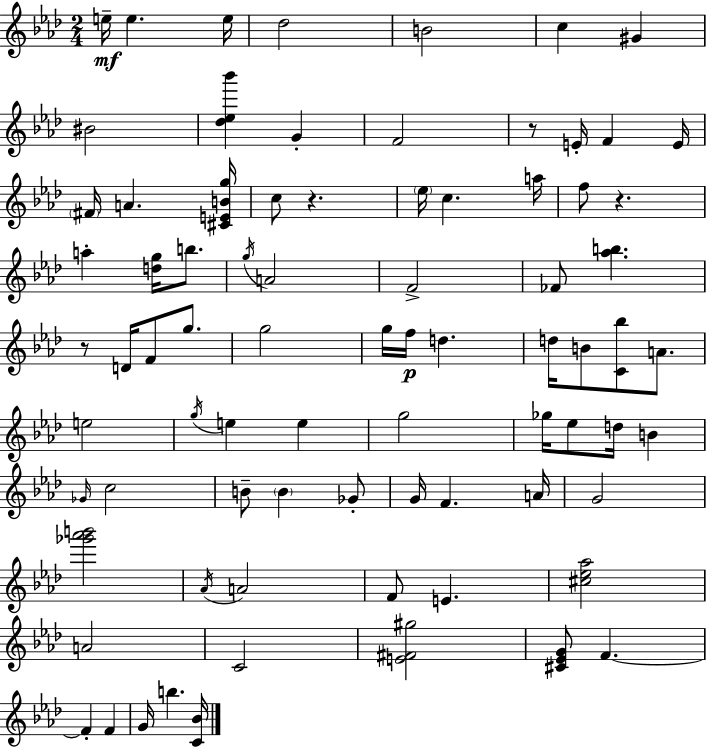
{
  \clef treble
  \numericTimeSignature
  \time 2/4
  \key f \minor
  e''16--\mf e''4. e''16 | des''2 | b'2 | c''4 gis'4 | \break bis'2 | <des'' ees'' bes'''>4 g'4-. | f'2 | r8 e'16-. f'4 e'16 | \break \parenthesize fis'16 a'4. <cis' e' b' g''>16 | c''8 r4. | \parenthesize ees''16 c''4. a''16 | f''8 r4. | \break a''4-. <d'' g''>16 b''8. | \acciaccatura { g''16 } a'2 | f'2-> | fes'8 <aes'' b''>4. | \break r8 d'16 f'8 g''8. | g''2 | g''16 f''16\p d''4. | d''16 b'8 <c' bes''>8 a'8. | \break e''2 | \acciaccatura { g''16 } e''4 e''4 | g''2 | ges''16 ees''8 d''16 b'4 | \break \grace { ges'16 } c''2 | b'8-- \parenthesize b'4 ges'8-. | g'16 f'4. a'16 | g'2 | \break <ges''' aes''' b'''>2 | \acciaccatura { aes'16 } a'2 | f'8 e'4. | <cis'' ees'' aes''>2 | \break a'2 | c'2 | <e' fis' gis''>2 | <cis' ees' g'>8 f'4.~ | \break f'4-. f'4 | g'16 b''4. <c' bes'>16 | \bar "|."
}